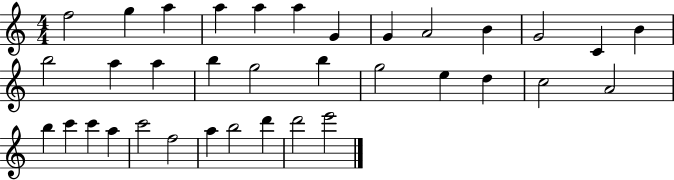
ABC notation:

X:1
T:
M:4/4
L:1/8
K:C
f4 g2 a2 | a2 a2 a2 G2 | G2 A4 B2 | G4 C2 B2 |
b4 a2 a2 | b2 g4 b2 | g4 e2 d2 | c4 A4 |
b2 c'2 c'2 a2 | c'4 f4 | a2 b4 d'2 | d'4 e'4 |]